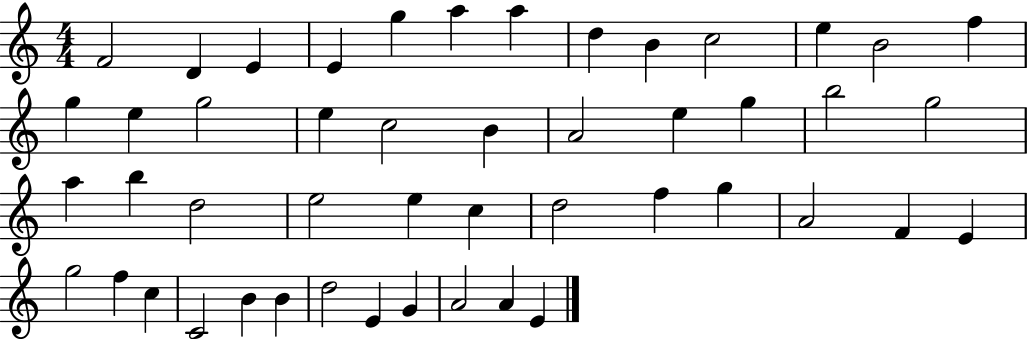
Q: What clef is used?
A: treble